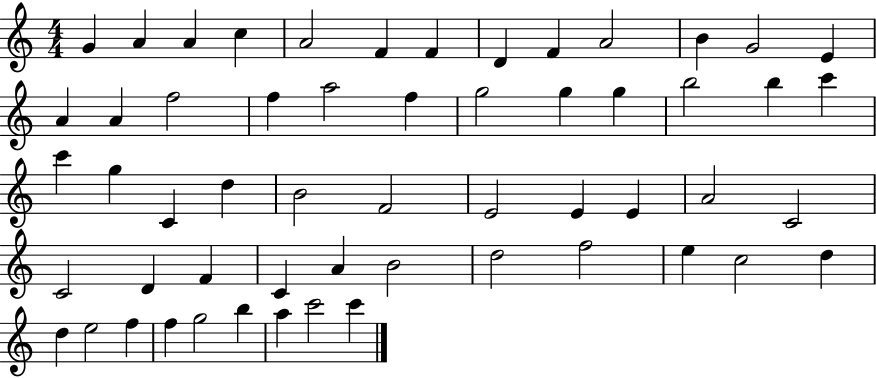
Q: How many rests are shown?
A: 0